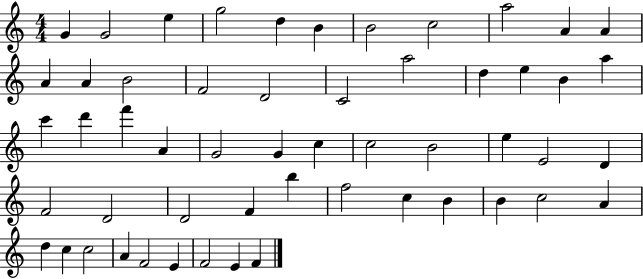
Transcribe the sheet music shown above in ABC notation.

X:1
T:
M:4/4
L:1/8
K:C
G2 G4 e2 | g4 d2 B2 | B4 c4 | a4 A2 A2 |
A2 A2 B4 | F4 D4 | C4 a4 | d2 e2 B2 a2 |
c'2 d'2 f'2 A2 | G4 G2 c2 | c4 B4 | e2 E4 D2 |
F4 D4 | D4 F2 b2 | f4 c2 B2 | B2 c4 A2 |
d2 c2 c4 | A2 F4 E2 | F4 E2 F2 |]